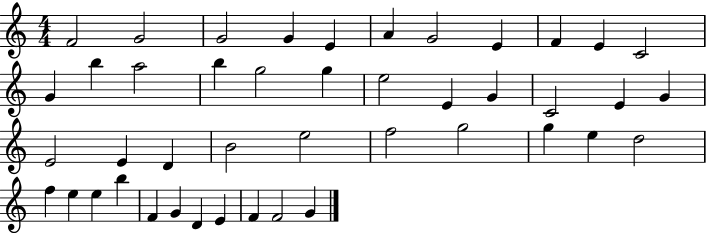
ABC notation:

X:1
T:
M:4/4
L:1/8
K:C
F4 G4 | G4 G2 E2 | A2 G4 E2 | F2 E2 C4 |
G2 b2 a4 | b2 g4 g2 | e4 E2 G2 | C4 E2 G2 |
E4 E2 D2 | B4 e4 | f4 g4 | g2 e2 d4 |
f2 e2 e2 b2 | F2 G2 D2 E2 | F2 F4 G2 |]